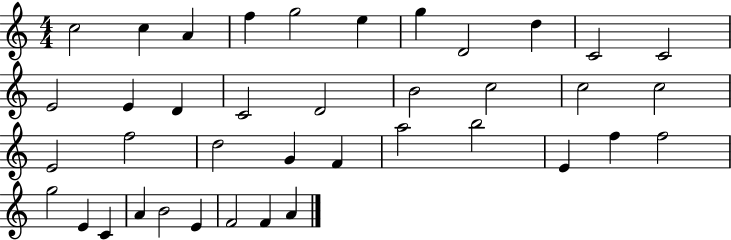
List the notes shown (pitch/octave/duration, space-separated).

C5/h C5/q A4/q F5/q G5/h E5/q G5/q D4/h D5/q C4/h C4/h E4/h E4/q D4/q C4/h D4/h B4/h C5/h C5/h C5/h E4/h F5/h D5/h G4/q F4/q A5/h B5/h E4/q F5/q F5/h G5/h E4/q C4/q A4/q B4/h E4/q F4/h F4/q A4/q